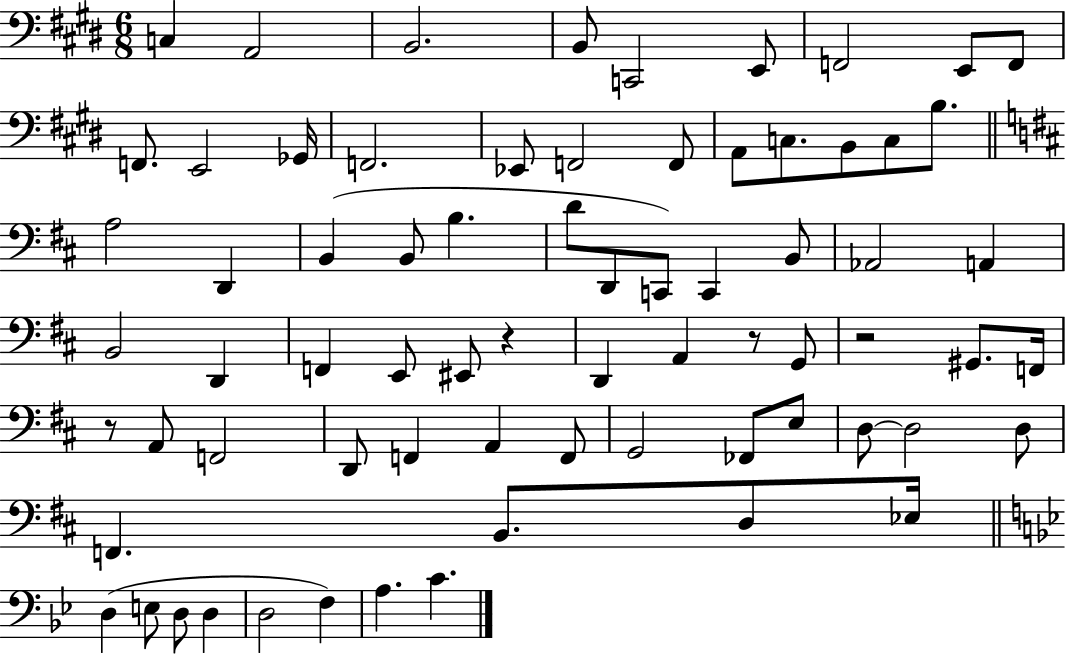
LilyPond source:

{
  \clef bass
  \numericTimeSignature
  \time 6/8
  \key e \major
  c4 a,2 | b,2. | b,8 c,2 e,8 | f,2 e,8 f,8 | \break f,8. e,2 ges,16 | f,2. | ees,8 f,2 f,8 | a,8 c8. b,8 c8 b8. | \break \bar "||" \break \key d \major a2 d,4 | b,4( b,8 b4. | d'8 d,8 c,8) c,4 b,8 | aes,2 a,4 | \break b,2 d,4 | f,4 e,8 eis,8 r4 | d,4 a,4 r8 g,8 | r2 gis,8. f,16 | \break r8 a,8 f,2 | d,8 f,4 a,4 f,8 | g,2 fes,8 e8 | d8~ d2 d8 | \break f,4. b,8. d8 ees16 | \bar "||" \break \key bes \major d4( e8 d8 d4 | d2 f4) | a4. c'4. | \bar "|."
}